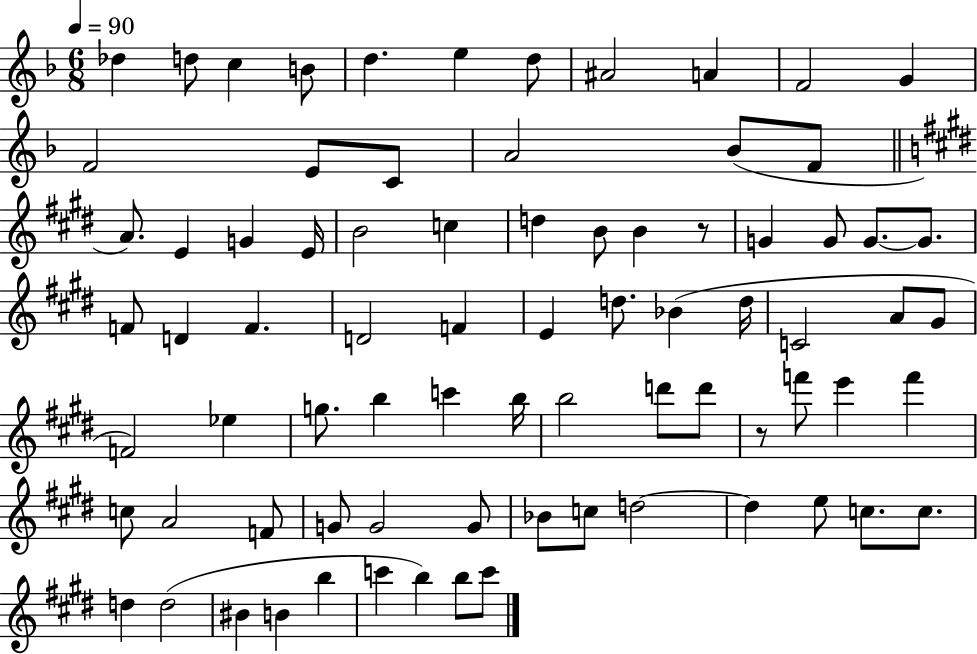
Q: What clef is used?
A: treble